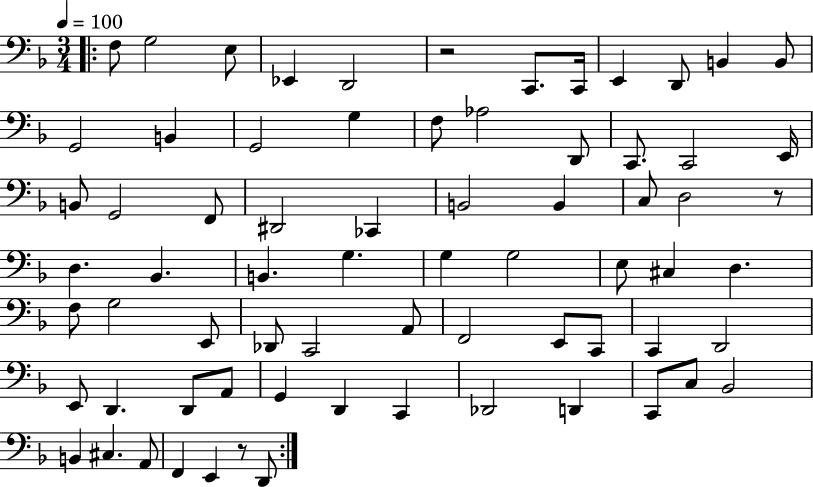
{
  \clef bass
  \numericTimeSignature
  \time 3/4
  \key f \major
  \tempo 4 = 100
  \repeat volta 2 { \bar ".|:" f8 g2 e8 | ees,4 d,2 | r2 c,8. c,16 | e,4 d,8 b,4 b,8 | \break g,2 b,4 | g,2 g4 | f8 aes2 d,8 | c,8. c,2 e,16 | \break b,8 g,2 f,8 | dis,2 ces,4 | b,2 b,4 | c8 d2 r8 | \break d4. bes,4. | b,4. g4. | g4 g2 | e8 cis4 d4. | \break f8 g2 e,8 | des,8 c,2 a,8 | f,2 e,8 c,8 | c,4 d,2 | \break e,8 d,4. d,8 a,8 | g,4 d,4 c,4 | des,2 d,4 | c,8 c8 bes,2 | \break b,4 cis4. a,8 | f,4 e,4 r8 d,8 | }
}